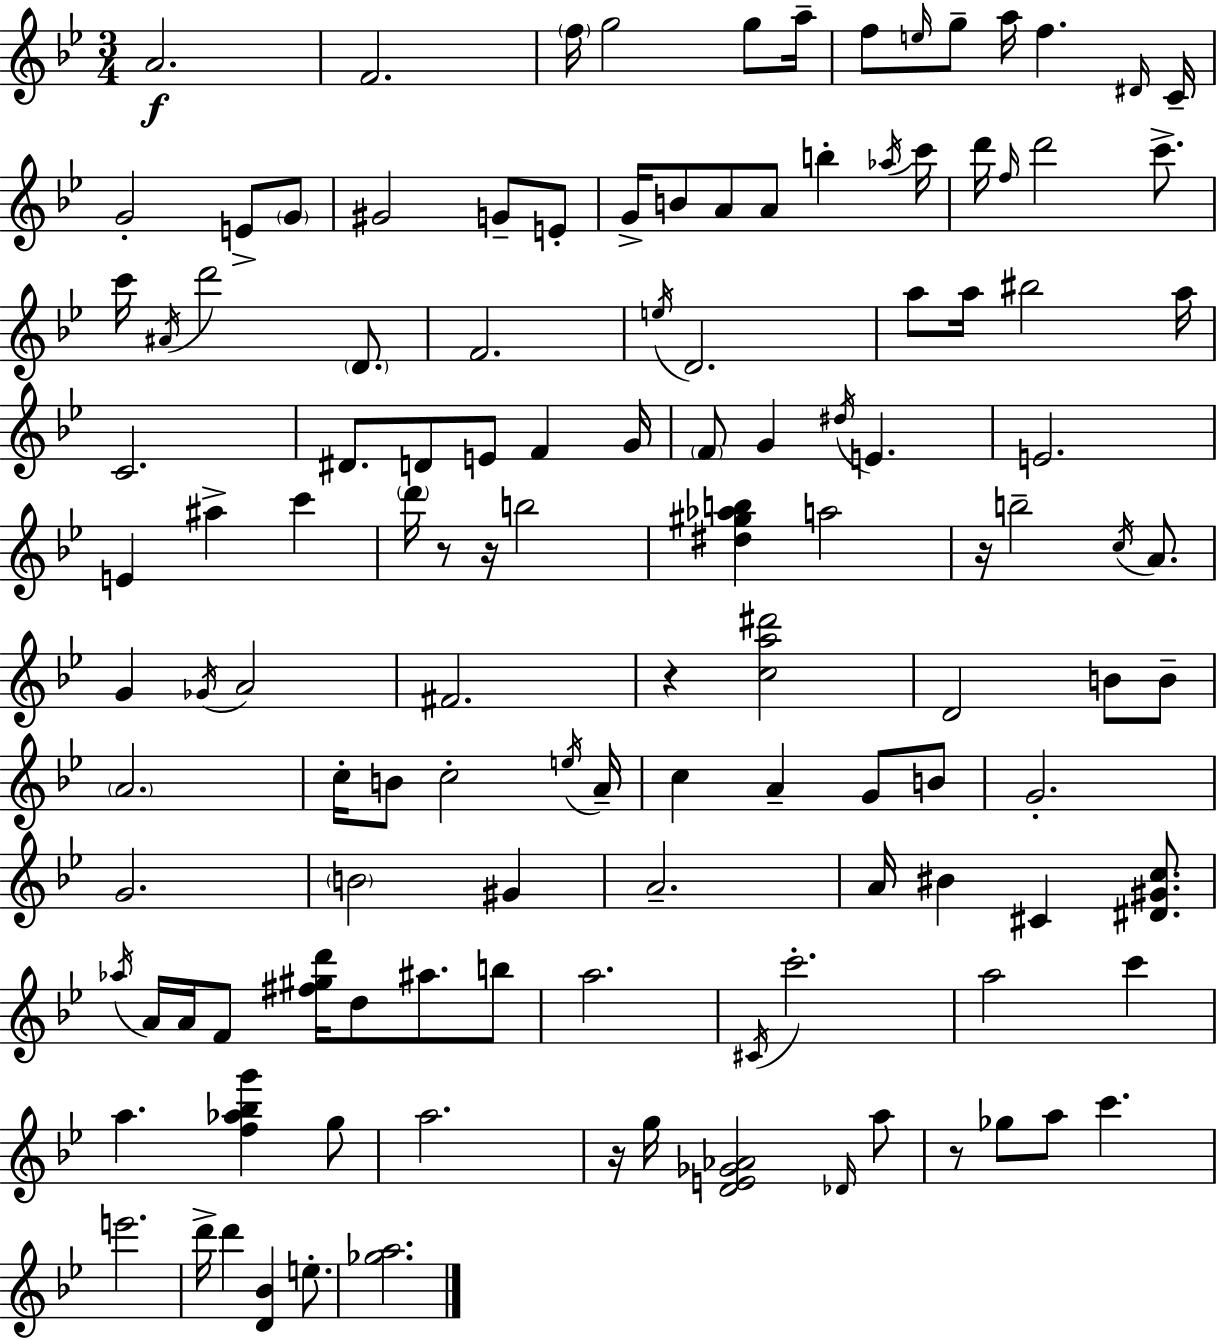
{
  \clef treble
  \numericTimeSignature
  \time 3/4
  \key bes \major
  a'2.\f | f'2. | \parenthesize f''16 g''2 g''8 a''16-- | f''8 \grace { e''16 } g''8-- a''16 f''4. \grace { dis'16 } c'16-- | \break g'2-. e'8-> \parenthesize g'8 | gis'2 g'8-- e'8-. | g'16-> b'8 a'8 a'8 b''4-. \acciaccatura { aes''16 } c'''16 | d'''16 \grace { f''16 } d'''2 c'''8.-> | \break c'''16 \acciaccatura { ais'16 } d'''2 \parenthesize d'8. | f'2. | \acciaccatura { e''16 } d'2. | a''8 a''16 bis''2 a''16 | \break c'2. | dis'8. d'8 e'8 f'4 g'16 | \parenthesize f'8 g'4 \acciaccatura { dis''16 } e'4. | e'2. | \break e'4 ais''4-> c'''4 | \parenthesize d'''16 r8 r16 b''2 | <dis'' gis'' aes'' b''>4 a''2 | r16 b''2-- \acciaccatura { c''16 } a'8. | \break g'4 \acciaccatura { ges'16 } a'2 | fis'2. | r4 <c'' a'' dis'''>2 | d'2 b'8 b'8-- | \break \parenthesize a'2. | c''16-. b'8 c''2-. \acciaccatura { e''16 } a'16-- | c''4 a'4-- g'8 b'8 | g'2.-. | \break g'2. | \parenthesize b'2 gis'4 | a'2.-- | a'16 bis'4 cis'4 <dis' gis' c''>8. | \break \acciaccatura { aes''16 } a'16 a'16 f'8 <fis'' gis'' d'''>16 d''8 ais''8. b''8 | a''2. | \acciaccatura { cis'16 } c'''2.-. | a''2 c'''4 | \break a''4. <f'' aes'' bes'' g'''>4 g''8 | a''2. | r16 g''16 <d' e' ges' aes'>2 \grace { des'16 } a''8 | r8 ges''8 a''8 c'''4. | \break e'''2. | d'''16-> d'''4 <d' bes'>4 e''8.-. | <ges'' a''>2. | \bar "|."
}